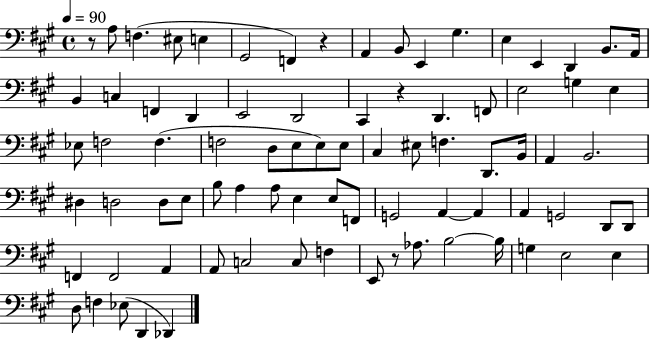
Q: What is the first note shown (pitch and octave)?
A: A3